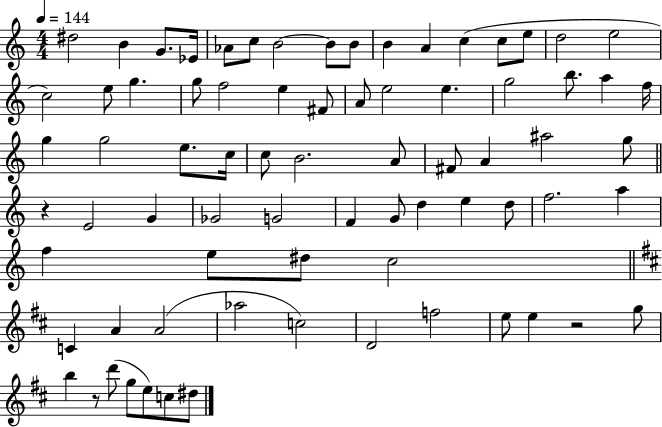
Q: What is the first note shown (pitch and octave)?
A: D#5